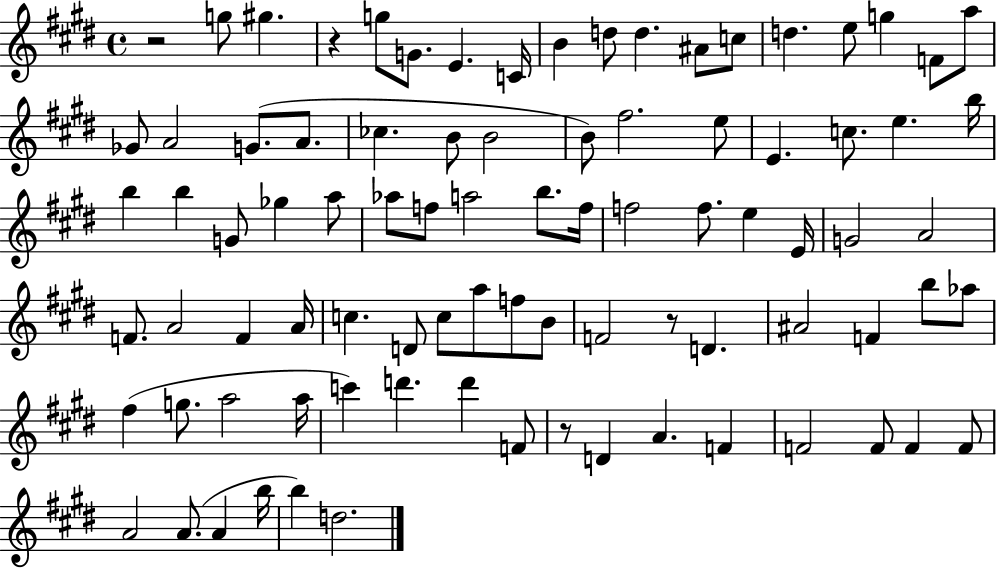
{
  \clef treble
  \time 4/4
  \defaultTimeSignature
  \key e \major
  r2 g''8 gis''4. | r4 g''8 g'8. e'4. c'16 | b'4 d''8 d''4. ais'8 c''8 | d''4. e''8 g''4 f'8 a''8 | \break ges'8 a'2 g'8.( a'8. | ces''4. b'8 b'2 | b'8) fis''2. e''8 | e'4. c''8. e''4. b''16 | \break b''4 b''4 g'8 ges''4 a''8 | aes''8 f''8 a''2 b''8. f''16 | f''2 f''8. e''4 e'16 | g'2 a'2 | \break f'8. a'2 f'4 a'16 | c''4. d'8 c''8 a''8 f''8 b'8 | f'2 r8 d'4. | ais'2 f'4 b''8 aes''8 | \break fis''4( g''8. a''2 a''16 | c'''4) d'''4. d'''4 f'8 | r8 d'4 a'4. f'4 | f'2 f'8 f'4 f'8 | \break a'2 a'8.( a'4 b''16 | b''4) d''2. | \bar "|."
}